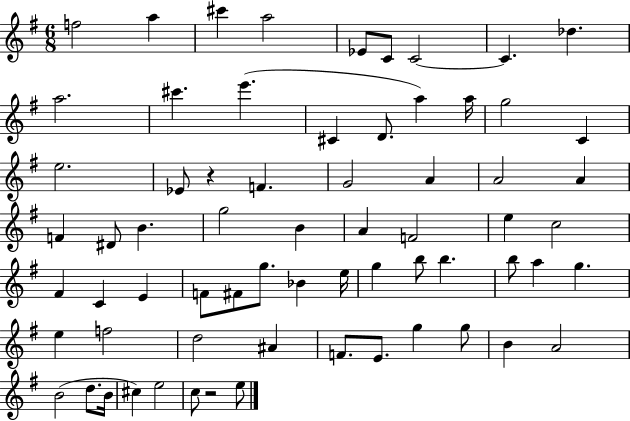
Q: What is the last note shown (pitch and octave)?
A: E5